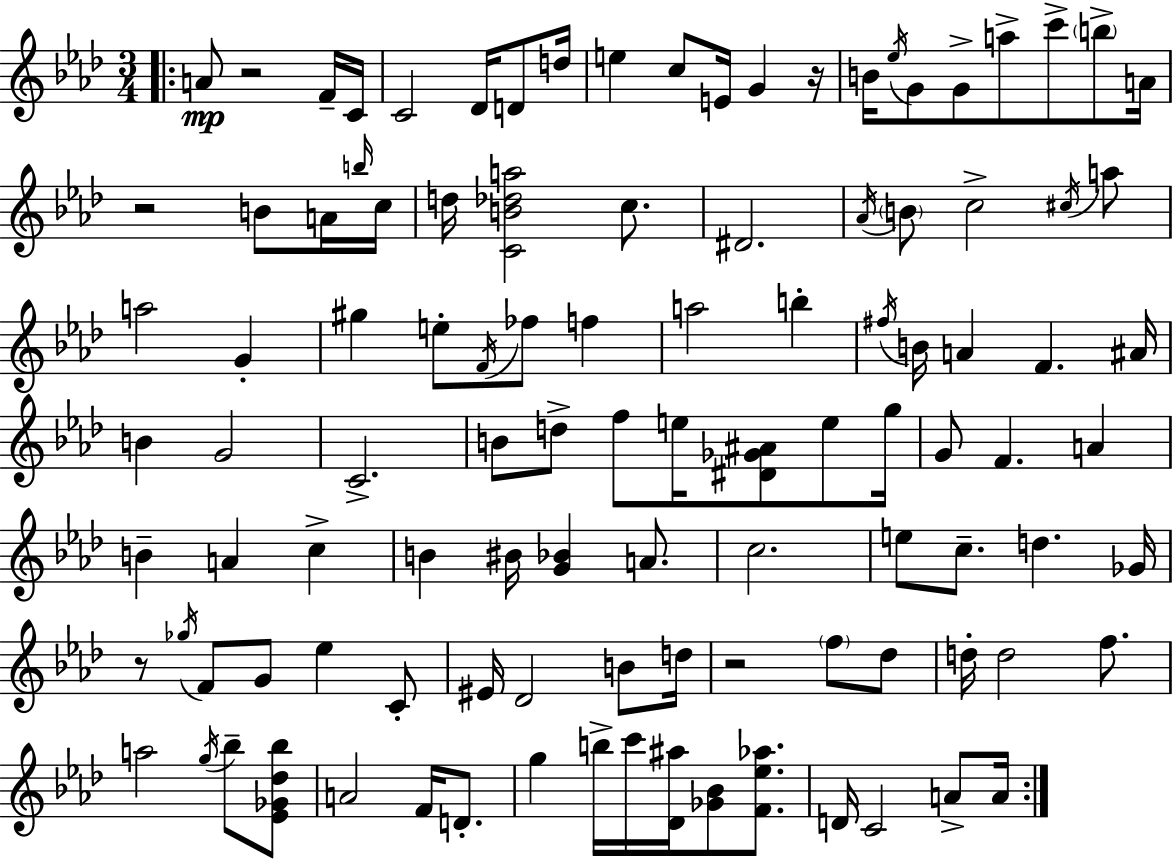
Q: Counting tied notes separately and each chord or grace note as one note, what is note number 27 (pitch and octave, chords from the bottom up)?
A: D#4